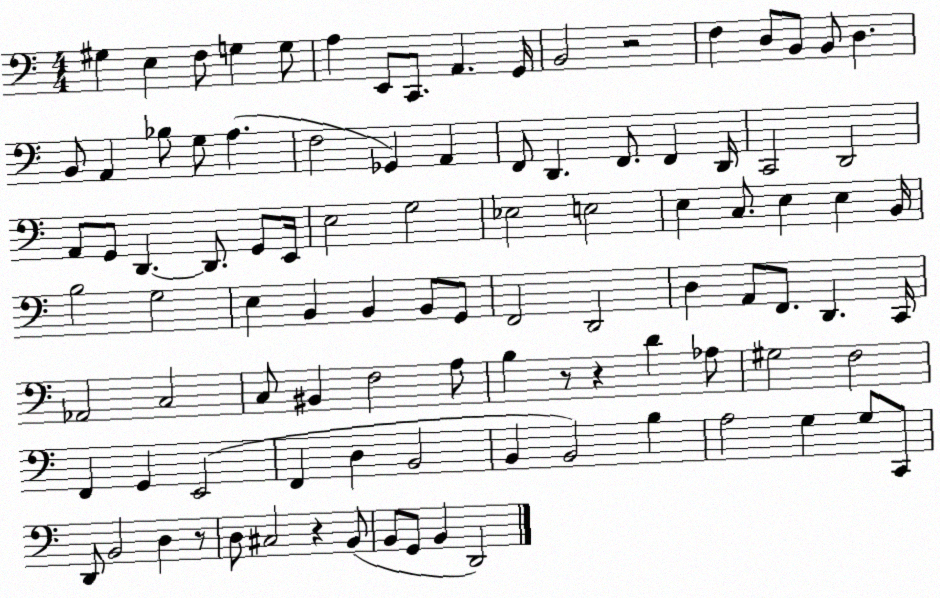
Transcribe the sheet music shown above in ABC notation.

X:1
T:
M:4/4
L:1/8
K:C clef=bass
^G,2 E,2 F, =G,2 =G, | A,2 E,, C,,3/2 A,,3 G,,/2 | B,,4 z4 | F,2 D, B,, B,, D,3 |
B,, A,,2 _B, G, (A,3 | F,4 _G,,2) A,,2 | F,, D,,3 F,,3/2 F,,2 D,,/2 | C,,4 D,,4 |
A,, G,, D,,3- D,,3/2 G,, E,,/2 | E,4 G,4 | _E,4 =E,4 | E,2 C,3/2 E,2 E,2 B,,/2 |
B,4 G,4 | E,2 B,,2 B,,2 B,, G,, | F,,4 D,,4 | D,2 A,, F,,3/2 D,,3 C,,/2 |
_A,,4 C,4 | C, ^B,,2 F,4 A, | B,2 z z2 D2 _A, | ^G,4 F,4 |
F,,2 G,,2 (E,,4 | F,,2 D,2 B,,4 | B,,2 B,,4) B,2 | A,4 G,2 G, C,, |
D,, B,,4 D,2 z | D, ^C,4 z2 (B,, | B,, G,, B,,2 D,,4) |]